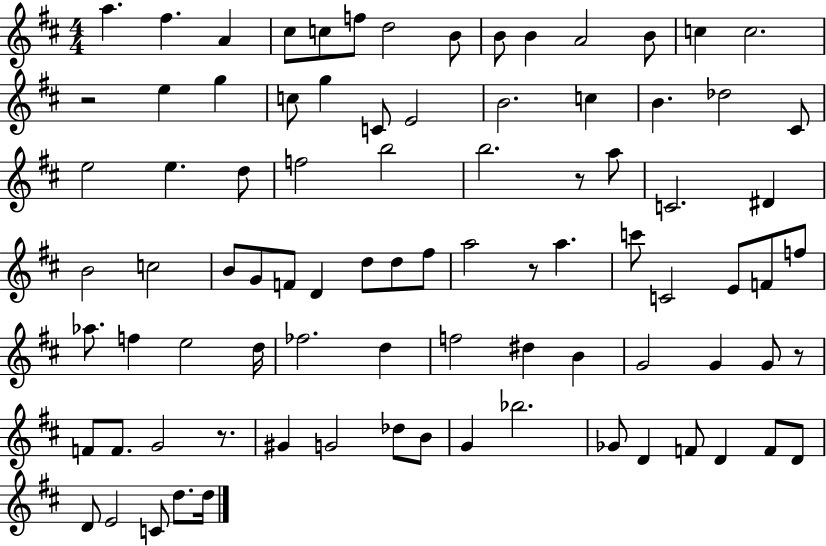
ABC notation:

X:1
T:
M:4/4
L:1/8
K:D
a3 f3 A2 | c =c =f d4 B | B B2 A4 B | =c2 =c6 |
z4 e2 g2 | =c g2 =C E4 | B6 =c2 | B3 _d4 C |
e4 e3 d | =f4 b4 | b6 z a | =C6 ^D2 |
B4 =c4 | B G =F D2 d d ^f | a4 z a3 | =c' =C4 E =F =f |
_a3/2 =f2 e4 d/2 | _f6 d2 | =f4 ^d2 B2 | G4 G2 G z |
=F =F3/2 G4 z3/2 | ^G2 =G4 _d B | G2 _b6 | _G D2 =F D2 =F D |
D E4 =C d3/2 d/2 |]